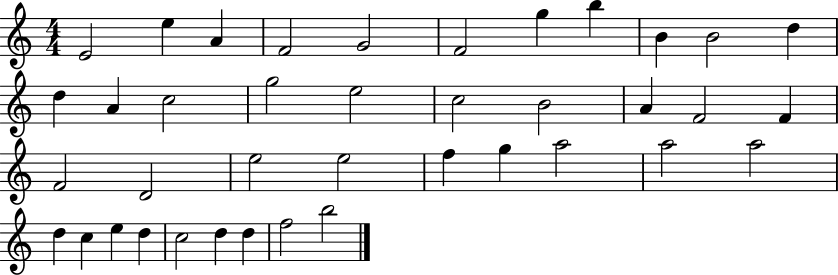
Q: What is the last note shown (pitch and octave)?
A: B5